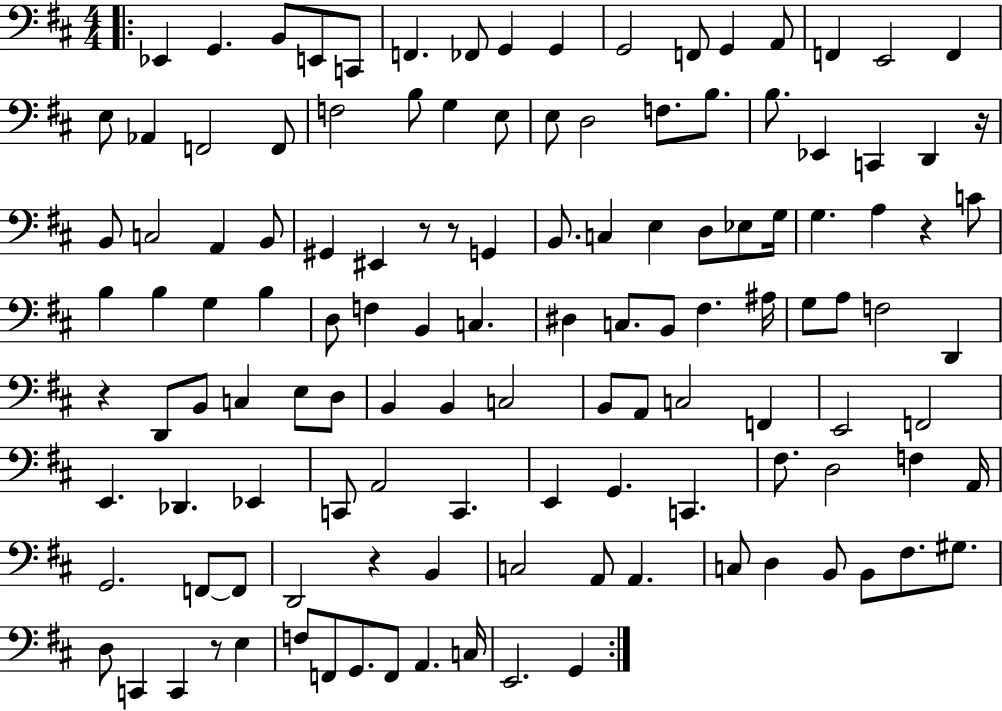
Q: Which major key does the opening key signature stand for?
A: D major